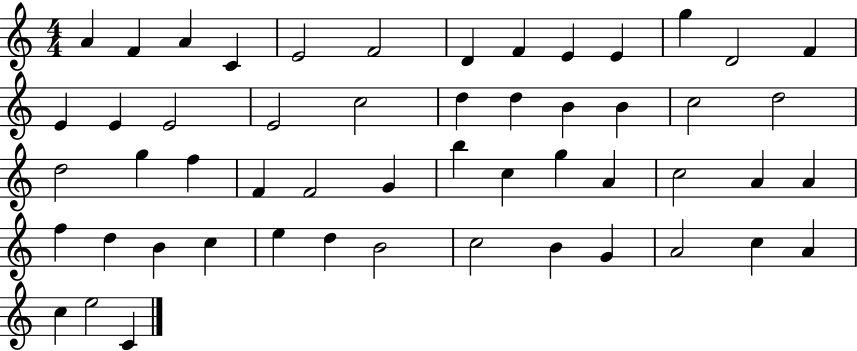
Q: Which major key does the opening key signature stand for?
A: C major